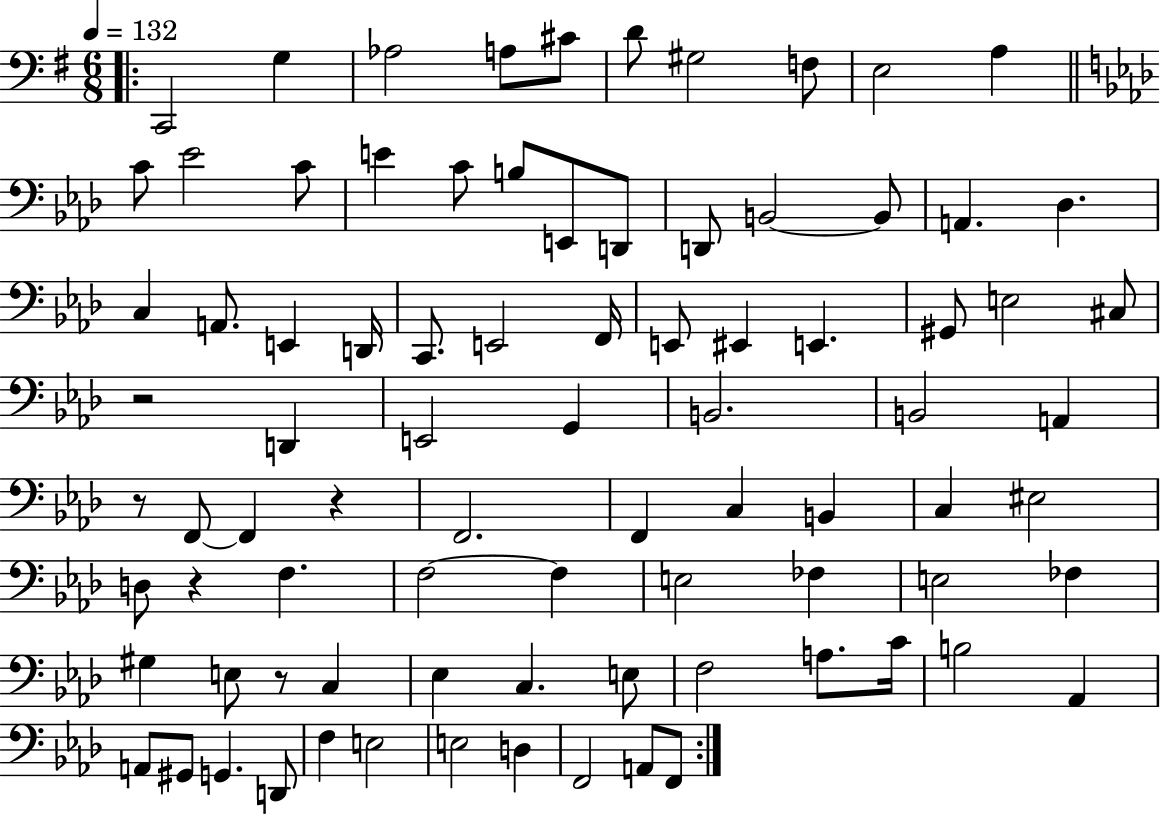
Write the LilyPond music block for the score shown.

{
  \clef bass
  \numericTimeSignature
  \time 6/8
  \key g \major
  \tempo 4 = 132
  \repeat volta 2 { \bar ".|:" c,2 g4 | aes2 a8 cis'8 | d'8 gis2 f8 | e2 a4 | \break \bar "||" \break \key aes \major c'8 ees'2 c'8 | e'4 c'8 b8 e,8 d,8 | d,8 b,2~ b,8 | a,4. des4. | \break c4 a,8. e,4 d,16 | c,8. e,2 f,16 | e,8 eis,4 e,4. | gis,8 e2 cis8 | \break r2 d,4 | e,2 g,4 | b,2. | b,2 a,4 | \break r8 f,8~ f,4 r4 | f,2. | f,4 c4 b,4 | c4 eis2 | \break d8 r4 f4. | f2~ f4 | e2 fes4 | e2 fes4 | \break gis4 e8 r8 c4 | ees4 c4. e8 | f2 a8. c'16 | b2 aes,4 | \break a,8 gis,8 g,4. d,8 | f4 e2 | e2 d4 | f,2 a,8 f,8 | \break }
}